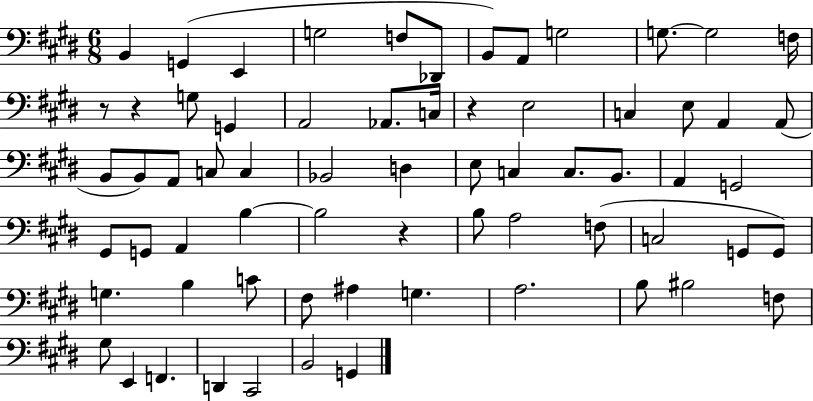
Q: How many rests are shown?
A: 4